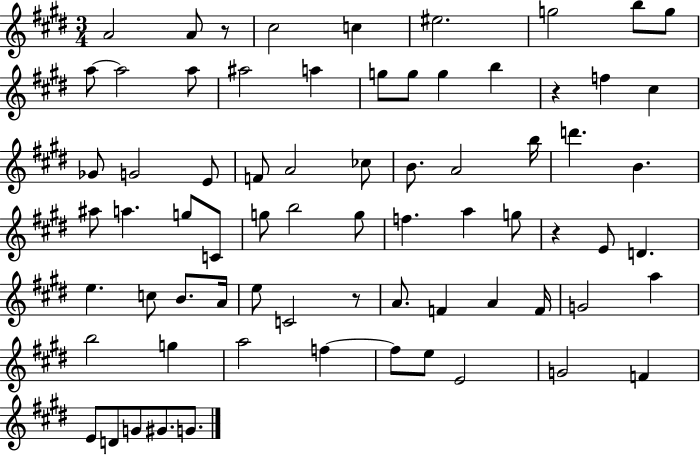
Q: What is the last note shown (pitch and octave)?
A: G4